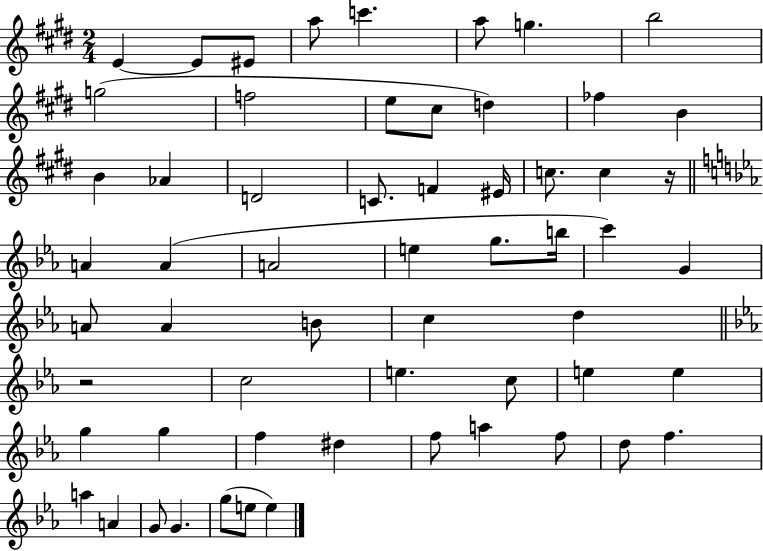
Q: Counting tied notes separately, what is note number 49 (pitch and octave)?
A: D5